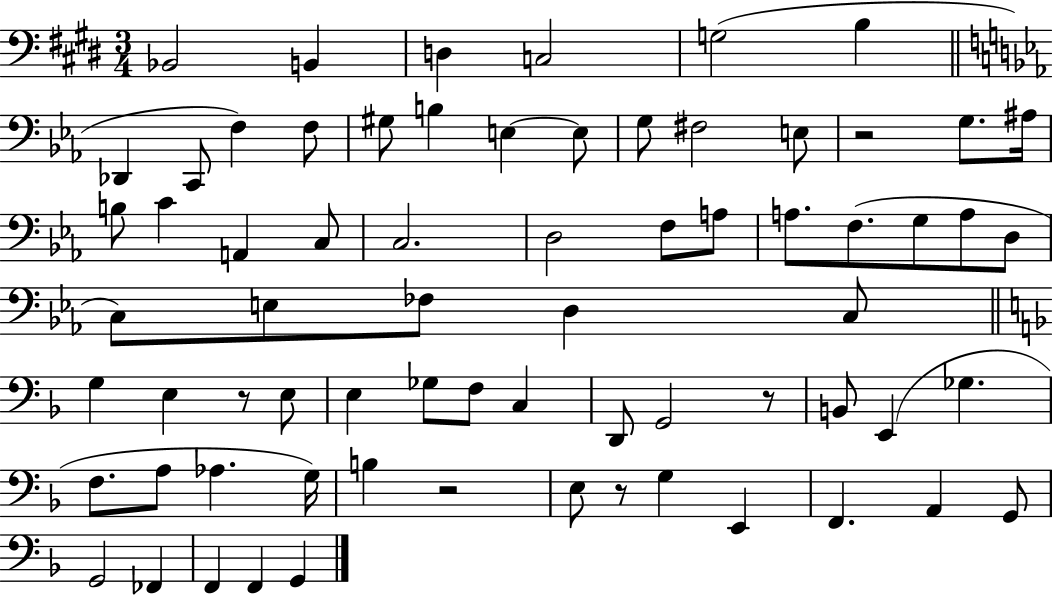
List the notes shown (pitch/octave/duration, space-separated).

Bb2/h B2/q D3/q C3/h G3/h B3/q Db2/q C2/e F3/q F3/e G#3/e B3/q E3/q E3/e G3/e F#3/h E3/e R/h G3/e. A#3/s B3/e C4/q A2/q C3/e C3/h. D3/h F3/e A3/e A3/e. F3/e. G3/e A3/e D3/e C3/e E3/e Fb3/e D3/q C3/e G3/q E3/q R/e E3/e E3/q Gb3/e F3/e C3/q D2/e G2/h R/e B2/e E2/q Gb3/q. F3/e. A3/e Ab3/q. G3/s B3/q R/h E3/e R/e G3/q E2/q F2/q. A2/q G2/e G2/h Fb2/q F2/q F2/q G2/q